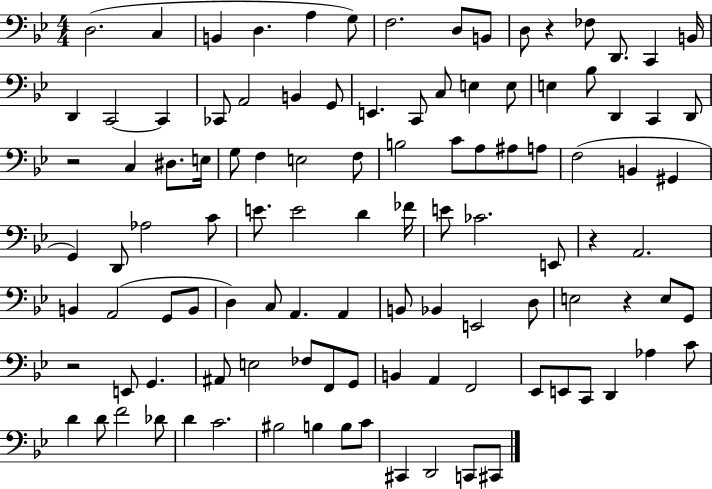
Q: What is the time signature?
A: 4/4